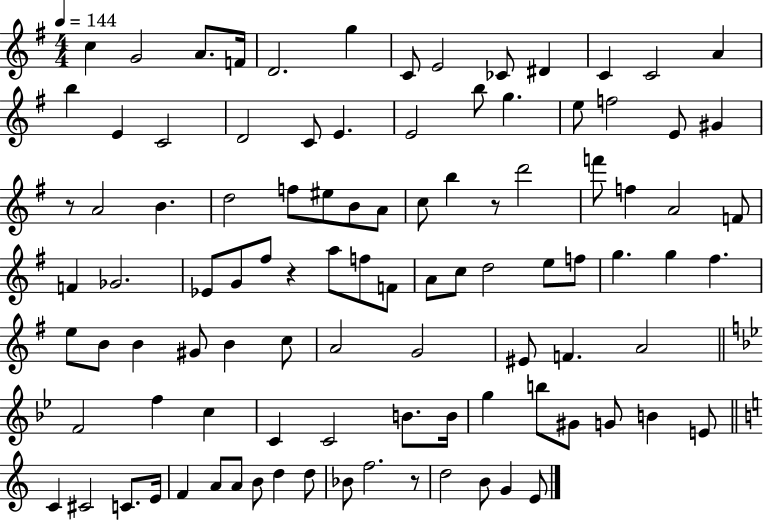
X:1
T:
M:4/4
L:1/8
Q:1/4=144
K:G
c2 G4 A3/2 =F/2 | D6 g2 | C E4 _C ^D2 | C2 C4 A2 |
b2 E2 C4 | D4 C E3 | E4 b g3 | e =f4 E ^G2 |
z A4 B3 | d4 =f ^e B A | c b2 z d'4 | =f' =f2 A4 =F |
=F2 _G6 | _E G f z2 a =f =F | A c d4 e =f | g3 g2 f3 |
e B B2 ^G B2 c | A4 G4 | ^E =F3 A4 ||
K:Bb
F4 f2 c2 | C2 C4 =B3/2 =B/2 | g2 =b ^G =G =B2 =E ||
K:C
C2 ^C4 =C3/2 E/2 | F2 A A B d2 d | _B f6 z | d4 B G2 E |]